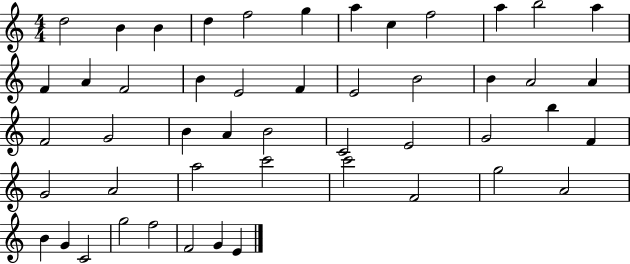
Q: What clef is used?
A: treble